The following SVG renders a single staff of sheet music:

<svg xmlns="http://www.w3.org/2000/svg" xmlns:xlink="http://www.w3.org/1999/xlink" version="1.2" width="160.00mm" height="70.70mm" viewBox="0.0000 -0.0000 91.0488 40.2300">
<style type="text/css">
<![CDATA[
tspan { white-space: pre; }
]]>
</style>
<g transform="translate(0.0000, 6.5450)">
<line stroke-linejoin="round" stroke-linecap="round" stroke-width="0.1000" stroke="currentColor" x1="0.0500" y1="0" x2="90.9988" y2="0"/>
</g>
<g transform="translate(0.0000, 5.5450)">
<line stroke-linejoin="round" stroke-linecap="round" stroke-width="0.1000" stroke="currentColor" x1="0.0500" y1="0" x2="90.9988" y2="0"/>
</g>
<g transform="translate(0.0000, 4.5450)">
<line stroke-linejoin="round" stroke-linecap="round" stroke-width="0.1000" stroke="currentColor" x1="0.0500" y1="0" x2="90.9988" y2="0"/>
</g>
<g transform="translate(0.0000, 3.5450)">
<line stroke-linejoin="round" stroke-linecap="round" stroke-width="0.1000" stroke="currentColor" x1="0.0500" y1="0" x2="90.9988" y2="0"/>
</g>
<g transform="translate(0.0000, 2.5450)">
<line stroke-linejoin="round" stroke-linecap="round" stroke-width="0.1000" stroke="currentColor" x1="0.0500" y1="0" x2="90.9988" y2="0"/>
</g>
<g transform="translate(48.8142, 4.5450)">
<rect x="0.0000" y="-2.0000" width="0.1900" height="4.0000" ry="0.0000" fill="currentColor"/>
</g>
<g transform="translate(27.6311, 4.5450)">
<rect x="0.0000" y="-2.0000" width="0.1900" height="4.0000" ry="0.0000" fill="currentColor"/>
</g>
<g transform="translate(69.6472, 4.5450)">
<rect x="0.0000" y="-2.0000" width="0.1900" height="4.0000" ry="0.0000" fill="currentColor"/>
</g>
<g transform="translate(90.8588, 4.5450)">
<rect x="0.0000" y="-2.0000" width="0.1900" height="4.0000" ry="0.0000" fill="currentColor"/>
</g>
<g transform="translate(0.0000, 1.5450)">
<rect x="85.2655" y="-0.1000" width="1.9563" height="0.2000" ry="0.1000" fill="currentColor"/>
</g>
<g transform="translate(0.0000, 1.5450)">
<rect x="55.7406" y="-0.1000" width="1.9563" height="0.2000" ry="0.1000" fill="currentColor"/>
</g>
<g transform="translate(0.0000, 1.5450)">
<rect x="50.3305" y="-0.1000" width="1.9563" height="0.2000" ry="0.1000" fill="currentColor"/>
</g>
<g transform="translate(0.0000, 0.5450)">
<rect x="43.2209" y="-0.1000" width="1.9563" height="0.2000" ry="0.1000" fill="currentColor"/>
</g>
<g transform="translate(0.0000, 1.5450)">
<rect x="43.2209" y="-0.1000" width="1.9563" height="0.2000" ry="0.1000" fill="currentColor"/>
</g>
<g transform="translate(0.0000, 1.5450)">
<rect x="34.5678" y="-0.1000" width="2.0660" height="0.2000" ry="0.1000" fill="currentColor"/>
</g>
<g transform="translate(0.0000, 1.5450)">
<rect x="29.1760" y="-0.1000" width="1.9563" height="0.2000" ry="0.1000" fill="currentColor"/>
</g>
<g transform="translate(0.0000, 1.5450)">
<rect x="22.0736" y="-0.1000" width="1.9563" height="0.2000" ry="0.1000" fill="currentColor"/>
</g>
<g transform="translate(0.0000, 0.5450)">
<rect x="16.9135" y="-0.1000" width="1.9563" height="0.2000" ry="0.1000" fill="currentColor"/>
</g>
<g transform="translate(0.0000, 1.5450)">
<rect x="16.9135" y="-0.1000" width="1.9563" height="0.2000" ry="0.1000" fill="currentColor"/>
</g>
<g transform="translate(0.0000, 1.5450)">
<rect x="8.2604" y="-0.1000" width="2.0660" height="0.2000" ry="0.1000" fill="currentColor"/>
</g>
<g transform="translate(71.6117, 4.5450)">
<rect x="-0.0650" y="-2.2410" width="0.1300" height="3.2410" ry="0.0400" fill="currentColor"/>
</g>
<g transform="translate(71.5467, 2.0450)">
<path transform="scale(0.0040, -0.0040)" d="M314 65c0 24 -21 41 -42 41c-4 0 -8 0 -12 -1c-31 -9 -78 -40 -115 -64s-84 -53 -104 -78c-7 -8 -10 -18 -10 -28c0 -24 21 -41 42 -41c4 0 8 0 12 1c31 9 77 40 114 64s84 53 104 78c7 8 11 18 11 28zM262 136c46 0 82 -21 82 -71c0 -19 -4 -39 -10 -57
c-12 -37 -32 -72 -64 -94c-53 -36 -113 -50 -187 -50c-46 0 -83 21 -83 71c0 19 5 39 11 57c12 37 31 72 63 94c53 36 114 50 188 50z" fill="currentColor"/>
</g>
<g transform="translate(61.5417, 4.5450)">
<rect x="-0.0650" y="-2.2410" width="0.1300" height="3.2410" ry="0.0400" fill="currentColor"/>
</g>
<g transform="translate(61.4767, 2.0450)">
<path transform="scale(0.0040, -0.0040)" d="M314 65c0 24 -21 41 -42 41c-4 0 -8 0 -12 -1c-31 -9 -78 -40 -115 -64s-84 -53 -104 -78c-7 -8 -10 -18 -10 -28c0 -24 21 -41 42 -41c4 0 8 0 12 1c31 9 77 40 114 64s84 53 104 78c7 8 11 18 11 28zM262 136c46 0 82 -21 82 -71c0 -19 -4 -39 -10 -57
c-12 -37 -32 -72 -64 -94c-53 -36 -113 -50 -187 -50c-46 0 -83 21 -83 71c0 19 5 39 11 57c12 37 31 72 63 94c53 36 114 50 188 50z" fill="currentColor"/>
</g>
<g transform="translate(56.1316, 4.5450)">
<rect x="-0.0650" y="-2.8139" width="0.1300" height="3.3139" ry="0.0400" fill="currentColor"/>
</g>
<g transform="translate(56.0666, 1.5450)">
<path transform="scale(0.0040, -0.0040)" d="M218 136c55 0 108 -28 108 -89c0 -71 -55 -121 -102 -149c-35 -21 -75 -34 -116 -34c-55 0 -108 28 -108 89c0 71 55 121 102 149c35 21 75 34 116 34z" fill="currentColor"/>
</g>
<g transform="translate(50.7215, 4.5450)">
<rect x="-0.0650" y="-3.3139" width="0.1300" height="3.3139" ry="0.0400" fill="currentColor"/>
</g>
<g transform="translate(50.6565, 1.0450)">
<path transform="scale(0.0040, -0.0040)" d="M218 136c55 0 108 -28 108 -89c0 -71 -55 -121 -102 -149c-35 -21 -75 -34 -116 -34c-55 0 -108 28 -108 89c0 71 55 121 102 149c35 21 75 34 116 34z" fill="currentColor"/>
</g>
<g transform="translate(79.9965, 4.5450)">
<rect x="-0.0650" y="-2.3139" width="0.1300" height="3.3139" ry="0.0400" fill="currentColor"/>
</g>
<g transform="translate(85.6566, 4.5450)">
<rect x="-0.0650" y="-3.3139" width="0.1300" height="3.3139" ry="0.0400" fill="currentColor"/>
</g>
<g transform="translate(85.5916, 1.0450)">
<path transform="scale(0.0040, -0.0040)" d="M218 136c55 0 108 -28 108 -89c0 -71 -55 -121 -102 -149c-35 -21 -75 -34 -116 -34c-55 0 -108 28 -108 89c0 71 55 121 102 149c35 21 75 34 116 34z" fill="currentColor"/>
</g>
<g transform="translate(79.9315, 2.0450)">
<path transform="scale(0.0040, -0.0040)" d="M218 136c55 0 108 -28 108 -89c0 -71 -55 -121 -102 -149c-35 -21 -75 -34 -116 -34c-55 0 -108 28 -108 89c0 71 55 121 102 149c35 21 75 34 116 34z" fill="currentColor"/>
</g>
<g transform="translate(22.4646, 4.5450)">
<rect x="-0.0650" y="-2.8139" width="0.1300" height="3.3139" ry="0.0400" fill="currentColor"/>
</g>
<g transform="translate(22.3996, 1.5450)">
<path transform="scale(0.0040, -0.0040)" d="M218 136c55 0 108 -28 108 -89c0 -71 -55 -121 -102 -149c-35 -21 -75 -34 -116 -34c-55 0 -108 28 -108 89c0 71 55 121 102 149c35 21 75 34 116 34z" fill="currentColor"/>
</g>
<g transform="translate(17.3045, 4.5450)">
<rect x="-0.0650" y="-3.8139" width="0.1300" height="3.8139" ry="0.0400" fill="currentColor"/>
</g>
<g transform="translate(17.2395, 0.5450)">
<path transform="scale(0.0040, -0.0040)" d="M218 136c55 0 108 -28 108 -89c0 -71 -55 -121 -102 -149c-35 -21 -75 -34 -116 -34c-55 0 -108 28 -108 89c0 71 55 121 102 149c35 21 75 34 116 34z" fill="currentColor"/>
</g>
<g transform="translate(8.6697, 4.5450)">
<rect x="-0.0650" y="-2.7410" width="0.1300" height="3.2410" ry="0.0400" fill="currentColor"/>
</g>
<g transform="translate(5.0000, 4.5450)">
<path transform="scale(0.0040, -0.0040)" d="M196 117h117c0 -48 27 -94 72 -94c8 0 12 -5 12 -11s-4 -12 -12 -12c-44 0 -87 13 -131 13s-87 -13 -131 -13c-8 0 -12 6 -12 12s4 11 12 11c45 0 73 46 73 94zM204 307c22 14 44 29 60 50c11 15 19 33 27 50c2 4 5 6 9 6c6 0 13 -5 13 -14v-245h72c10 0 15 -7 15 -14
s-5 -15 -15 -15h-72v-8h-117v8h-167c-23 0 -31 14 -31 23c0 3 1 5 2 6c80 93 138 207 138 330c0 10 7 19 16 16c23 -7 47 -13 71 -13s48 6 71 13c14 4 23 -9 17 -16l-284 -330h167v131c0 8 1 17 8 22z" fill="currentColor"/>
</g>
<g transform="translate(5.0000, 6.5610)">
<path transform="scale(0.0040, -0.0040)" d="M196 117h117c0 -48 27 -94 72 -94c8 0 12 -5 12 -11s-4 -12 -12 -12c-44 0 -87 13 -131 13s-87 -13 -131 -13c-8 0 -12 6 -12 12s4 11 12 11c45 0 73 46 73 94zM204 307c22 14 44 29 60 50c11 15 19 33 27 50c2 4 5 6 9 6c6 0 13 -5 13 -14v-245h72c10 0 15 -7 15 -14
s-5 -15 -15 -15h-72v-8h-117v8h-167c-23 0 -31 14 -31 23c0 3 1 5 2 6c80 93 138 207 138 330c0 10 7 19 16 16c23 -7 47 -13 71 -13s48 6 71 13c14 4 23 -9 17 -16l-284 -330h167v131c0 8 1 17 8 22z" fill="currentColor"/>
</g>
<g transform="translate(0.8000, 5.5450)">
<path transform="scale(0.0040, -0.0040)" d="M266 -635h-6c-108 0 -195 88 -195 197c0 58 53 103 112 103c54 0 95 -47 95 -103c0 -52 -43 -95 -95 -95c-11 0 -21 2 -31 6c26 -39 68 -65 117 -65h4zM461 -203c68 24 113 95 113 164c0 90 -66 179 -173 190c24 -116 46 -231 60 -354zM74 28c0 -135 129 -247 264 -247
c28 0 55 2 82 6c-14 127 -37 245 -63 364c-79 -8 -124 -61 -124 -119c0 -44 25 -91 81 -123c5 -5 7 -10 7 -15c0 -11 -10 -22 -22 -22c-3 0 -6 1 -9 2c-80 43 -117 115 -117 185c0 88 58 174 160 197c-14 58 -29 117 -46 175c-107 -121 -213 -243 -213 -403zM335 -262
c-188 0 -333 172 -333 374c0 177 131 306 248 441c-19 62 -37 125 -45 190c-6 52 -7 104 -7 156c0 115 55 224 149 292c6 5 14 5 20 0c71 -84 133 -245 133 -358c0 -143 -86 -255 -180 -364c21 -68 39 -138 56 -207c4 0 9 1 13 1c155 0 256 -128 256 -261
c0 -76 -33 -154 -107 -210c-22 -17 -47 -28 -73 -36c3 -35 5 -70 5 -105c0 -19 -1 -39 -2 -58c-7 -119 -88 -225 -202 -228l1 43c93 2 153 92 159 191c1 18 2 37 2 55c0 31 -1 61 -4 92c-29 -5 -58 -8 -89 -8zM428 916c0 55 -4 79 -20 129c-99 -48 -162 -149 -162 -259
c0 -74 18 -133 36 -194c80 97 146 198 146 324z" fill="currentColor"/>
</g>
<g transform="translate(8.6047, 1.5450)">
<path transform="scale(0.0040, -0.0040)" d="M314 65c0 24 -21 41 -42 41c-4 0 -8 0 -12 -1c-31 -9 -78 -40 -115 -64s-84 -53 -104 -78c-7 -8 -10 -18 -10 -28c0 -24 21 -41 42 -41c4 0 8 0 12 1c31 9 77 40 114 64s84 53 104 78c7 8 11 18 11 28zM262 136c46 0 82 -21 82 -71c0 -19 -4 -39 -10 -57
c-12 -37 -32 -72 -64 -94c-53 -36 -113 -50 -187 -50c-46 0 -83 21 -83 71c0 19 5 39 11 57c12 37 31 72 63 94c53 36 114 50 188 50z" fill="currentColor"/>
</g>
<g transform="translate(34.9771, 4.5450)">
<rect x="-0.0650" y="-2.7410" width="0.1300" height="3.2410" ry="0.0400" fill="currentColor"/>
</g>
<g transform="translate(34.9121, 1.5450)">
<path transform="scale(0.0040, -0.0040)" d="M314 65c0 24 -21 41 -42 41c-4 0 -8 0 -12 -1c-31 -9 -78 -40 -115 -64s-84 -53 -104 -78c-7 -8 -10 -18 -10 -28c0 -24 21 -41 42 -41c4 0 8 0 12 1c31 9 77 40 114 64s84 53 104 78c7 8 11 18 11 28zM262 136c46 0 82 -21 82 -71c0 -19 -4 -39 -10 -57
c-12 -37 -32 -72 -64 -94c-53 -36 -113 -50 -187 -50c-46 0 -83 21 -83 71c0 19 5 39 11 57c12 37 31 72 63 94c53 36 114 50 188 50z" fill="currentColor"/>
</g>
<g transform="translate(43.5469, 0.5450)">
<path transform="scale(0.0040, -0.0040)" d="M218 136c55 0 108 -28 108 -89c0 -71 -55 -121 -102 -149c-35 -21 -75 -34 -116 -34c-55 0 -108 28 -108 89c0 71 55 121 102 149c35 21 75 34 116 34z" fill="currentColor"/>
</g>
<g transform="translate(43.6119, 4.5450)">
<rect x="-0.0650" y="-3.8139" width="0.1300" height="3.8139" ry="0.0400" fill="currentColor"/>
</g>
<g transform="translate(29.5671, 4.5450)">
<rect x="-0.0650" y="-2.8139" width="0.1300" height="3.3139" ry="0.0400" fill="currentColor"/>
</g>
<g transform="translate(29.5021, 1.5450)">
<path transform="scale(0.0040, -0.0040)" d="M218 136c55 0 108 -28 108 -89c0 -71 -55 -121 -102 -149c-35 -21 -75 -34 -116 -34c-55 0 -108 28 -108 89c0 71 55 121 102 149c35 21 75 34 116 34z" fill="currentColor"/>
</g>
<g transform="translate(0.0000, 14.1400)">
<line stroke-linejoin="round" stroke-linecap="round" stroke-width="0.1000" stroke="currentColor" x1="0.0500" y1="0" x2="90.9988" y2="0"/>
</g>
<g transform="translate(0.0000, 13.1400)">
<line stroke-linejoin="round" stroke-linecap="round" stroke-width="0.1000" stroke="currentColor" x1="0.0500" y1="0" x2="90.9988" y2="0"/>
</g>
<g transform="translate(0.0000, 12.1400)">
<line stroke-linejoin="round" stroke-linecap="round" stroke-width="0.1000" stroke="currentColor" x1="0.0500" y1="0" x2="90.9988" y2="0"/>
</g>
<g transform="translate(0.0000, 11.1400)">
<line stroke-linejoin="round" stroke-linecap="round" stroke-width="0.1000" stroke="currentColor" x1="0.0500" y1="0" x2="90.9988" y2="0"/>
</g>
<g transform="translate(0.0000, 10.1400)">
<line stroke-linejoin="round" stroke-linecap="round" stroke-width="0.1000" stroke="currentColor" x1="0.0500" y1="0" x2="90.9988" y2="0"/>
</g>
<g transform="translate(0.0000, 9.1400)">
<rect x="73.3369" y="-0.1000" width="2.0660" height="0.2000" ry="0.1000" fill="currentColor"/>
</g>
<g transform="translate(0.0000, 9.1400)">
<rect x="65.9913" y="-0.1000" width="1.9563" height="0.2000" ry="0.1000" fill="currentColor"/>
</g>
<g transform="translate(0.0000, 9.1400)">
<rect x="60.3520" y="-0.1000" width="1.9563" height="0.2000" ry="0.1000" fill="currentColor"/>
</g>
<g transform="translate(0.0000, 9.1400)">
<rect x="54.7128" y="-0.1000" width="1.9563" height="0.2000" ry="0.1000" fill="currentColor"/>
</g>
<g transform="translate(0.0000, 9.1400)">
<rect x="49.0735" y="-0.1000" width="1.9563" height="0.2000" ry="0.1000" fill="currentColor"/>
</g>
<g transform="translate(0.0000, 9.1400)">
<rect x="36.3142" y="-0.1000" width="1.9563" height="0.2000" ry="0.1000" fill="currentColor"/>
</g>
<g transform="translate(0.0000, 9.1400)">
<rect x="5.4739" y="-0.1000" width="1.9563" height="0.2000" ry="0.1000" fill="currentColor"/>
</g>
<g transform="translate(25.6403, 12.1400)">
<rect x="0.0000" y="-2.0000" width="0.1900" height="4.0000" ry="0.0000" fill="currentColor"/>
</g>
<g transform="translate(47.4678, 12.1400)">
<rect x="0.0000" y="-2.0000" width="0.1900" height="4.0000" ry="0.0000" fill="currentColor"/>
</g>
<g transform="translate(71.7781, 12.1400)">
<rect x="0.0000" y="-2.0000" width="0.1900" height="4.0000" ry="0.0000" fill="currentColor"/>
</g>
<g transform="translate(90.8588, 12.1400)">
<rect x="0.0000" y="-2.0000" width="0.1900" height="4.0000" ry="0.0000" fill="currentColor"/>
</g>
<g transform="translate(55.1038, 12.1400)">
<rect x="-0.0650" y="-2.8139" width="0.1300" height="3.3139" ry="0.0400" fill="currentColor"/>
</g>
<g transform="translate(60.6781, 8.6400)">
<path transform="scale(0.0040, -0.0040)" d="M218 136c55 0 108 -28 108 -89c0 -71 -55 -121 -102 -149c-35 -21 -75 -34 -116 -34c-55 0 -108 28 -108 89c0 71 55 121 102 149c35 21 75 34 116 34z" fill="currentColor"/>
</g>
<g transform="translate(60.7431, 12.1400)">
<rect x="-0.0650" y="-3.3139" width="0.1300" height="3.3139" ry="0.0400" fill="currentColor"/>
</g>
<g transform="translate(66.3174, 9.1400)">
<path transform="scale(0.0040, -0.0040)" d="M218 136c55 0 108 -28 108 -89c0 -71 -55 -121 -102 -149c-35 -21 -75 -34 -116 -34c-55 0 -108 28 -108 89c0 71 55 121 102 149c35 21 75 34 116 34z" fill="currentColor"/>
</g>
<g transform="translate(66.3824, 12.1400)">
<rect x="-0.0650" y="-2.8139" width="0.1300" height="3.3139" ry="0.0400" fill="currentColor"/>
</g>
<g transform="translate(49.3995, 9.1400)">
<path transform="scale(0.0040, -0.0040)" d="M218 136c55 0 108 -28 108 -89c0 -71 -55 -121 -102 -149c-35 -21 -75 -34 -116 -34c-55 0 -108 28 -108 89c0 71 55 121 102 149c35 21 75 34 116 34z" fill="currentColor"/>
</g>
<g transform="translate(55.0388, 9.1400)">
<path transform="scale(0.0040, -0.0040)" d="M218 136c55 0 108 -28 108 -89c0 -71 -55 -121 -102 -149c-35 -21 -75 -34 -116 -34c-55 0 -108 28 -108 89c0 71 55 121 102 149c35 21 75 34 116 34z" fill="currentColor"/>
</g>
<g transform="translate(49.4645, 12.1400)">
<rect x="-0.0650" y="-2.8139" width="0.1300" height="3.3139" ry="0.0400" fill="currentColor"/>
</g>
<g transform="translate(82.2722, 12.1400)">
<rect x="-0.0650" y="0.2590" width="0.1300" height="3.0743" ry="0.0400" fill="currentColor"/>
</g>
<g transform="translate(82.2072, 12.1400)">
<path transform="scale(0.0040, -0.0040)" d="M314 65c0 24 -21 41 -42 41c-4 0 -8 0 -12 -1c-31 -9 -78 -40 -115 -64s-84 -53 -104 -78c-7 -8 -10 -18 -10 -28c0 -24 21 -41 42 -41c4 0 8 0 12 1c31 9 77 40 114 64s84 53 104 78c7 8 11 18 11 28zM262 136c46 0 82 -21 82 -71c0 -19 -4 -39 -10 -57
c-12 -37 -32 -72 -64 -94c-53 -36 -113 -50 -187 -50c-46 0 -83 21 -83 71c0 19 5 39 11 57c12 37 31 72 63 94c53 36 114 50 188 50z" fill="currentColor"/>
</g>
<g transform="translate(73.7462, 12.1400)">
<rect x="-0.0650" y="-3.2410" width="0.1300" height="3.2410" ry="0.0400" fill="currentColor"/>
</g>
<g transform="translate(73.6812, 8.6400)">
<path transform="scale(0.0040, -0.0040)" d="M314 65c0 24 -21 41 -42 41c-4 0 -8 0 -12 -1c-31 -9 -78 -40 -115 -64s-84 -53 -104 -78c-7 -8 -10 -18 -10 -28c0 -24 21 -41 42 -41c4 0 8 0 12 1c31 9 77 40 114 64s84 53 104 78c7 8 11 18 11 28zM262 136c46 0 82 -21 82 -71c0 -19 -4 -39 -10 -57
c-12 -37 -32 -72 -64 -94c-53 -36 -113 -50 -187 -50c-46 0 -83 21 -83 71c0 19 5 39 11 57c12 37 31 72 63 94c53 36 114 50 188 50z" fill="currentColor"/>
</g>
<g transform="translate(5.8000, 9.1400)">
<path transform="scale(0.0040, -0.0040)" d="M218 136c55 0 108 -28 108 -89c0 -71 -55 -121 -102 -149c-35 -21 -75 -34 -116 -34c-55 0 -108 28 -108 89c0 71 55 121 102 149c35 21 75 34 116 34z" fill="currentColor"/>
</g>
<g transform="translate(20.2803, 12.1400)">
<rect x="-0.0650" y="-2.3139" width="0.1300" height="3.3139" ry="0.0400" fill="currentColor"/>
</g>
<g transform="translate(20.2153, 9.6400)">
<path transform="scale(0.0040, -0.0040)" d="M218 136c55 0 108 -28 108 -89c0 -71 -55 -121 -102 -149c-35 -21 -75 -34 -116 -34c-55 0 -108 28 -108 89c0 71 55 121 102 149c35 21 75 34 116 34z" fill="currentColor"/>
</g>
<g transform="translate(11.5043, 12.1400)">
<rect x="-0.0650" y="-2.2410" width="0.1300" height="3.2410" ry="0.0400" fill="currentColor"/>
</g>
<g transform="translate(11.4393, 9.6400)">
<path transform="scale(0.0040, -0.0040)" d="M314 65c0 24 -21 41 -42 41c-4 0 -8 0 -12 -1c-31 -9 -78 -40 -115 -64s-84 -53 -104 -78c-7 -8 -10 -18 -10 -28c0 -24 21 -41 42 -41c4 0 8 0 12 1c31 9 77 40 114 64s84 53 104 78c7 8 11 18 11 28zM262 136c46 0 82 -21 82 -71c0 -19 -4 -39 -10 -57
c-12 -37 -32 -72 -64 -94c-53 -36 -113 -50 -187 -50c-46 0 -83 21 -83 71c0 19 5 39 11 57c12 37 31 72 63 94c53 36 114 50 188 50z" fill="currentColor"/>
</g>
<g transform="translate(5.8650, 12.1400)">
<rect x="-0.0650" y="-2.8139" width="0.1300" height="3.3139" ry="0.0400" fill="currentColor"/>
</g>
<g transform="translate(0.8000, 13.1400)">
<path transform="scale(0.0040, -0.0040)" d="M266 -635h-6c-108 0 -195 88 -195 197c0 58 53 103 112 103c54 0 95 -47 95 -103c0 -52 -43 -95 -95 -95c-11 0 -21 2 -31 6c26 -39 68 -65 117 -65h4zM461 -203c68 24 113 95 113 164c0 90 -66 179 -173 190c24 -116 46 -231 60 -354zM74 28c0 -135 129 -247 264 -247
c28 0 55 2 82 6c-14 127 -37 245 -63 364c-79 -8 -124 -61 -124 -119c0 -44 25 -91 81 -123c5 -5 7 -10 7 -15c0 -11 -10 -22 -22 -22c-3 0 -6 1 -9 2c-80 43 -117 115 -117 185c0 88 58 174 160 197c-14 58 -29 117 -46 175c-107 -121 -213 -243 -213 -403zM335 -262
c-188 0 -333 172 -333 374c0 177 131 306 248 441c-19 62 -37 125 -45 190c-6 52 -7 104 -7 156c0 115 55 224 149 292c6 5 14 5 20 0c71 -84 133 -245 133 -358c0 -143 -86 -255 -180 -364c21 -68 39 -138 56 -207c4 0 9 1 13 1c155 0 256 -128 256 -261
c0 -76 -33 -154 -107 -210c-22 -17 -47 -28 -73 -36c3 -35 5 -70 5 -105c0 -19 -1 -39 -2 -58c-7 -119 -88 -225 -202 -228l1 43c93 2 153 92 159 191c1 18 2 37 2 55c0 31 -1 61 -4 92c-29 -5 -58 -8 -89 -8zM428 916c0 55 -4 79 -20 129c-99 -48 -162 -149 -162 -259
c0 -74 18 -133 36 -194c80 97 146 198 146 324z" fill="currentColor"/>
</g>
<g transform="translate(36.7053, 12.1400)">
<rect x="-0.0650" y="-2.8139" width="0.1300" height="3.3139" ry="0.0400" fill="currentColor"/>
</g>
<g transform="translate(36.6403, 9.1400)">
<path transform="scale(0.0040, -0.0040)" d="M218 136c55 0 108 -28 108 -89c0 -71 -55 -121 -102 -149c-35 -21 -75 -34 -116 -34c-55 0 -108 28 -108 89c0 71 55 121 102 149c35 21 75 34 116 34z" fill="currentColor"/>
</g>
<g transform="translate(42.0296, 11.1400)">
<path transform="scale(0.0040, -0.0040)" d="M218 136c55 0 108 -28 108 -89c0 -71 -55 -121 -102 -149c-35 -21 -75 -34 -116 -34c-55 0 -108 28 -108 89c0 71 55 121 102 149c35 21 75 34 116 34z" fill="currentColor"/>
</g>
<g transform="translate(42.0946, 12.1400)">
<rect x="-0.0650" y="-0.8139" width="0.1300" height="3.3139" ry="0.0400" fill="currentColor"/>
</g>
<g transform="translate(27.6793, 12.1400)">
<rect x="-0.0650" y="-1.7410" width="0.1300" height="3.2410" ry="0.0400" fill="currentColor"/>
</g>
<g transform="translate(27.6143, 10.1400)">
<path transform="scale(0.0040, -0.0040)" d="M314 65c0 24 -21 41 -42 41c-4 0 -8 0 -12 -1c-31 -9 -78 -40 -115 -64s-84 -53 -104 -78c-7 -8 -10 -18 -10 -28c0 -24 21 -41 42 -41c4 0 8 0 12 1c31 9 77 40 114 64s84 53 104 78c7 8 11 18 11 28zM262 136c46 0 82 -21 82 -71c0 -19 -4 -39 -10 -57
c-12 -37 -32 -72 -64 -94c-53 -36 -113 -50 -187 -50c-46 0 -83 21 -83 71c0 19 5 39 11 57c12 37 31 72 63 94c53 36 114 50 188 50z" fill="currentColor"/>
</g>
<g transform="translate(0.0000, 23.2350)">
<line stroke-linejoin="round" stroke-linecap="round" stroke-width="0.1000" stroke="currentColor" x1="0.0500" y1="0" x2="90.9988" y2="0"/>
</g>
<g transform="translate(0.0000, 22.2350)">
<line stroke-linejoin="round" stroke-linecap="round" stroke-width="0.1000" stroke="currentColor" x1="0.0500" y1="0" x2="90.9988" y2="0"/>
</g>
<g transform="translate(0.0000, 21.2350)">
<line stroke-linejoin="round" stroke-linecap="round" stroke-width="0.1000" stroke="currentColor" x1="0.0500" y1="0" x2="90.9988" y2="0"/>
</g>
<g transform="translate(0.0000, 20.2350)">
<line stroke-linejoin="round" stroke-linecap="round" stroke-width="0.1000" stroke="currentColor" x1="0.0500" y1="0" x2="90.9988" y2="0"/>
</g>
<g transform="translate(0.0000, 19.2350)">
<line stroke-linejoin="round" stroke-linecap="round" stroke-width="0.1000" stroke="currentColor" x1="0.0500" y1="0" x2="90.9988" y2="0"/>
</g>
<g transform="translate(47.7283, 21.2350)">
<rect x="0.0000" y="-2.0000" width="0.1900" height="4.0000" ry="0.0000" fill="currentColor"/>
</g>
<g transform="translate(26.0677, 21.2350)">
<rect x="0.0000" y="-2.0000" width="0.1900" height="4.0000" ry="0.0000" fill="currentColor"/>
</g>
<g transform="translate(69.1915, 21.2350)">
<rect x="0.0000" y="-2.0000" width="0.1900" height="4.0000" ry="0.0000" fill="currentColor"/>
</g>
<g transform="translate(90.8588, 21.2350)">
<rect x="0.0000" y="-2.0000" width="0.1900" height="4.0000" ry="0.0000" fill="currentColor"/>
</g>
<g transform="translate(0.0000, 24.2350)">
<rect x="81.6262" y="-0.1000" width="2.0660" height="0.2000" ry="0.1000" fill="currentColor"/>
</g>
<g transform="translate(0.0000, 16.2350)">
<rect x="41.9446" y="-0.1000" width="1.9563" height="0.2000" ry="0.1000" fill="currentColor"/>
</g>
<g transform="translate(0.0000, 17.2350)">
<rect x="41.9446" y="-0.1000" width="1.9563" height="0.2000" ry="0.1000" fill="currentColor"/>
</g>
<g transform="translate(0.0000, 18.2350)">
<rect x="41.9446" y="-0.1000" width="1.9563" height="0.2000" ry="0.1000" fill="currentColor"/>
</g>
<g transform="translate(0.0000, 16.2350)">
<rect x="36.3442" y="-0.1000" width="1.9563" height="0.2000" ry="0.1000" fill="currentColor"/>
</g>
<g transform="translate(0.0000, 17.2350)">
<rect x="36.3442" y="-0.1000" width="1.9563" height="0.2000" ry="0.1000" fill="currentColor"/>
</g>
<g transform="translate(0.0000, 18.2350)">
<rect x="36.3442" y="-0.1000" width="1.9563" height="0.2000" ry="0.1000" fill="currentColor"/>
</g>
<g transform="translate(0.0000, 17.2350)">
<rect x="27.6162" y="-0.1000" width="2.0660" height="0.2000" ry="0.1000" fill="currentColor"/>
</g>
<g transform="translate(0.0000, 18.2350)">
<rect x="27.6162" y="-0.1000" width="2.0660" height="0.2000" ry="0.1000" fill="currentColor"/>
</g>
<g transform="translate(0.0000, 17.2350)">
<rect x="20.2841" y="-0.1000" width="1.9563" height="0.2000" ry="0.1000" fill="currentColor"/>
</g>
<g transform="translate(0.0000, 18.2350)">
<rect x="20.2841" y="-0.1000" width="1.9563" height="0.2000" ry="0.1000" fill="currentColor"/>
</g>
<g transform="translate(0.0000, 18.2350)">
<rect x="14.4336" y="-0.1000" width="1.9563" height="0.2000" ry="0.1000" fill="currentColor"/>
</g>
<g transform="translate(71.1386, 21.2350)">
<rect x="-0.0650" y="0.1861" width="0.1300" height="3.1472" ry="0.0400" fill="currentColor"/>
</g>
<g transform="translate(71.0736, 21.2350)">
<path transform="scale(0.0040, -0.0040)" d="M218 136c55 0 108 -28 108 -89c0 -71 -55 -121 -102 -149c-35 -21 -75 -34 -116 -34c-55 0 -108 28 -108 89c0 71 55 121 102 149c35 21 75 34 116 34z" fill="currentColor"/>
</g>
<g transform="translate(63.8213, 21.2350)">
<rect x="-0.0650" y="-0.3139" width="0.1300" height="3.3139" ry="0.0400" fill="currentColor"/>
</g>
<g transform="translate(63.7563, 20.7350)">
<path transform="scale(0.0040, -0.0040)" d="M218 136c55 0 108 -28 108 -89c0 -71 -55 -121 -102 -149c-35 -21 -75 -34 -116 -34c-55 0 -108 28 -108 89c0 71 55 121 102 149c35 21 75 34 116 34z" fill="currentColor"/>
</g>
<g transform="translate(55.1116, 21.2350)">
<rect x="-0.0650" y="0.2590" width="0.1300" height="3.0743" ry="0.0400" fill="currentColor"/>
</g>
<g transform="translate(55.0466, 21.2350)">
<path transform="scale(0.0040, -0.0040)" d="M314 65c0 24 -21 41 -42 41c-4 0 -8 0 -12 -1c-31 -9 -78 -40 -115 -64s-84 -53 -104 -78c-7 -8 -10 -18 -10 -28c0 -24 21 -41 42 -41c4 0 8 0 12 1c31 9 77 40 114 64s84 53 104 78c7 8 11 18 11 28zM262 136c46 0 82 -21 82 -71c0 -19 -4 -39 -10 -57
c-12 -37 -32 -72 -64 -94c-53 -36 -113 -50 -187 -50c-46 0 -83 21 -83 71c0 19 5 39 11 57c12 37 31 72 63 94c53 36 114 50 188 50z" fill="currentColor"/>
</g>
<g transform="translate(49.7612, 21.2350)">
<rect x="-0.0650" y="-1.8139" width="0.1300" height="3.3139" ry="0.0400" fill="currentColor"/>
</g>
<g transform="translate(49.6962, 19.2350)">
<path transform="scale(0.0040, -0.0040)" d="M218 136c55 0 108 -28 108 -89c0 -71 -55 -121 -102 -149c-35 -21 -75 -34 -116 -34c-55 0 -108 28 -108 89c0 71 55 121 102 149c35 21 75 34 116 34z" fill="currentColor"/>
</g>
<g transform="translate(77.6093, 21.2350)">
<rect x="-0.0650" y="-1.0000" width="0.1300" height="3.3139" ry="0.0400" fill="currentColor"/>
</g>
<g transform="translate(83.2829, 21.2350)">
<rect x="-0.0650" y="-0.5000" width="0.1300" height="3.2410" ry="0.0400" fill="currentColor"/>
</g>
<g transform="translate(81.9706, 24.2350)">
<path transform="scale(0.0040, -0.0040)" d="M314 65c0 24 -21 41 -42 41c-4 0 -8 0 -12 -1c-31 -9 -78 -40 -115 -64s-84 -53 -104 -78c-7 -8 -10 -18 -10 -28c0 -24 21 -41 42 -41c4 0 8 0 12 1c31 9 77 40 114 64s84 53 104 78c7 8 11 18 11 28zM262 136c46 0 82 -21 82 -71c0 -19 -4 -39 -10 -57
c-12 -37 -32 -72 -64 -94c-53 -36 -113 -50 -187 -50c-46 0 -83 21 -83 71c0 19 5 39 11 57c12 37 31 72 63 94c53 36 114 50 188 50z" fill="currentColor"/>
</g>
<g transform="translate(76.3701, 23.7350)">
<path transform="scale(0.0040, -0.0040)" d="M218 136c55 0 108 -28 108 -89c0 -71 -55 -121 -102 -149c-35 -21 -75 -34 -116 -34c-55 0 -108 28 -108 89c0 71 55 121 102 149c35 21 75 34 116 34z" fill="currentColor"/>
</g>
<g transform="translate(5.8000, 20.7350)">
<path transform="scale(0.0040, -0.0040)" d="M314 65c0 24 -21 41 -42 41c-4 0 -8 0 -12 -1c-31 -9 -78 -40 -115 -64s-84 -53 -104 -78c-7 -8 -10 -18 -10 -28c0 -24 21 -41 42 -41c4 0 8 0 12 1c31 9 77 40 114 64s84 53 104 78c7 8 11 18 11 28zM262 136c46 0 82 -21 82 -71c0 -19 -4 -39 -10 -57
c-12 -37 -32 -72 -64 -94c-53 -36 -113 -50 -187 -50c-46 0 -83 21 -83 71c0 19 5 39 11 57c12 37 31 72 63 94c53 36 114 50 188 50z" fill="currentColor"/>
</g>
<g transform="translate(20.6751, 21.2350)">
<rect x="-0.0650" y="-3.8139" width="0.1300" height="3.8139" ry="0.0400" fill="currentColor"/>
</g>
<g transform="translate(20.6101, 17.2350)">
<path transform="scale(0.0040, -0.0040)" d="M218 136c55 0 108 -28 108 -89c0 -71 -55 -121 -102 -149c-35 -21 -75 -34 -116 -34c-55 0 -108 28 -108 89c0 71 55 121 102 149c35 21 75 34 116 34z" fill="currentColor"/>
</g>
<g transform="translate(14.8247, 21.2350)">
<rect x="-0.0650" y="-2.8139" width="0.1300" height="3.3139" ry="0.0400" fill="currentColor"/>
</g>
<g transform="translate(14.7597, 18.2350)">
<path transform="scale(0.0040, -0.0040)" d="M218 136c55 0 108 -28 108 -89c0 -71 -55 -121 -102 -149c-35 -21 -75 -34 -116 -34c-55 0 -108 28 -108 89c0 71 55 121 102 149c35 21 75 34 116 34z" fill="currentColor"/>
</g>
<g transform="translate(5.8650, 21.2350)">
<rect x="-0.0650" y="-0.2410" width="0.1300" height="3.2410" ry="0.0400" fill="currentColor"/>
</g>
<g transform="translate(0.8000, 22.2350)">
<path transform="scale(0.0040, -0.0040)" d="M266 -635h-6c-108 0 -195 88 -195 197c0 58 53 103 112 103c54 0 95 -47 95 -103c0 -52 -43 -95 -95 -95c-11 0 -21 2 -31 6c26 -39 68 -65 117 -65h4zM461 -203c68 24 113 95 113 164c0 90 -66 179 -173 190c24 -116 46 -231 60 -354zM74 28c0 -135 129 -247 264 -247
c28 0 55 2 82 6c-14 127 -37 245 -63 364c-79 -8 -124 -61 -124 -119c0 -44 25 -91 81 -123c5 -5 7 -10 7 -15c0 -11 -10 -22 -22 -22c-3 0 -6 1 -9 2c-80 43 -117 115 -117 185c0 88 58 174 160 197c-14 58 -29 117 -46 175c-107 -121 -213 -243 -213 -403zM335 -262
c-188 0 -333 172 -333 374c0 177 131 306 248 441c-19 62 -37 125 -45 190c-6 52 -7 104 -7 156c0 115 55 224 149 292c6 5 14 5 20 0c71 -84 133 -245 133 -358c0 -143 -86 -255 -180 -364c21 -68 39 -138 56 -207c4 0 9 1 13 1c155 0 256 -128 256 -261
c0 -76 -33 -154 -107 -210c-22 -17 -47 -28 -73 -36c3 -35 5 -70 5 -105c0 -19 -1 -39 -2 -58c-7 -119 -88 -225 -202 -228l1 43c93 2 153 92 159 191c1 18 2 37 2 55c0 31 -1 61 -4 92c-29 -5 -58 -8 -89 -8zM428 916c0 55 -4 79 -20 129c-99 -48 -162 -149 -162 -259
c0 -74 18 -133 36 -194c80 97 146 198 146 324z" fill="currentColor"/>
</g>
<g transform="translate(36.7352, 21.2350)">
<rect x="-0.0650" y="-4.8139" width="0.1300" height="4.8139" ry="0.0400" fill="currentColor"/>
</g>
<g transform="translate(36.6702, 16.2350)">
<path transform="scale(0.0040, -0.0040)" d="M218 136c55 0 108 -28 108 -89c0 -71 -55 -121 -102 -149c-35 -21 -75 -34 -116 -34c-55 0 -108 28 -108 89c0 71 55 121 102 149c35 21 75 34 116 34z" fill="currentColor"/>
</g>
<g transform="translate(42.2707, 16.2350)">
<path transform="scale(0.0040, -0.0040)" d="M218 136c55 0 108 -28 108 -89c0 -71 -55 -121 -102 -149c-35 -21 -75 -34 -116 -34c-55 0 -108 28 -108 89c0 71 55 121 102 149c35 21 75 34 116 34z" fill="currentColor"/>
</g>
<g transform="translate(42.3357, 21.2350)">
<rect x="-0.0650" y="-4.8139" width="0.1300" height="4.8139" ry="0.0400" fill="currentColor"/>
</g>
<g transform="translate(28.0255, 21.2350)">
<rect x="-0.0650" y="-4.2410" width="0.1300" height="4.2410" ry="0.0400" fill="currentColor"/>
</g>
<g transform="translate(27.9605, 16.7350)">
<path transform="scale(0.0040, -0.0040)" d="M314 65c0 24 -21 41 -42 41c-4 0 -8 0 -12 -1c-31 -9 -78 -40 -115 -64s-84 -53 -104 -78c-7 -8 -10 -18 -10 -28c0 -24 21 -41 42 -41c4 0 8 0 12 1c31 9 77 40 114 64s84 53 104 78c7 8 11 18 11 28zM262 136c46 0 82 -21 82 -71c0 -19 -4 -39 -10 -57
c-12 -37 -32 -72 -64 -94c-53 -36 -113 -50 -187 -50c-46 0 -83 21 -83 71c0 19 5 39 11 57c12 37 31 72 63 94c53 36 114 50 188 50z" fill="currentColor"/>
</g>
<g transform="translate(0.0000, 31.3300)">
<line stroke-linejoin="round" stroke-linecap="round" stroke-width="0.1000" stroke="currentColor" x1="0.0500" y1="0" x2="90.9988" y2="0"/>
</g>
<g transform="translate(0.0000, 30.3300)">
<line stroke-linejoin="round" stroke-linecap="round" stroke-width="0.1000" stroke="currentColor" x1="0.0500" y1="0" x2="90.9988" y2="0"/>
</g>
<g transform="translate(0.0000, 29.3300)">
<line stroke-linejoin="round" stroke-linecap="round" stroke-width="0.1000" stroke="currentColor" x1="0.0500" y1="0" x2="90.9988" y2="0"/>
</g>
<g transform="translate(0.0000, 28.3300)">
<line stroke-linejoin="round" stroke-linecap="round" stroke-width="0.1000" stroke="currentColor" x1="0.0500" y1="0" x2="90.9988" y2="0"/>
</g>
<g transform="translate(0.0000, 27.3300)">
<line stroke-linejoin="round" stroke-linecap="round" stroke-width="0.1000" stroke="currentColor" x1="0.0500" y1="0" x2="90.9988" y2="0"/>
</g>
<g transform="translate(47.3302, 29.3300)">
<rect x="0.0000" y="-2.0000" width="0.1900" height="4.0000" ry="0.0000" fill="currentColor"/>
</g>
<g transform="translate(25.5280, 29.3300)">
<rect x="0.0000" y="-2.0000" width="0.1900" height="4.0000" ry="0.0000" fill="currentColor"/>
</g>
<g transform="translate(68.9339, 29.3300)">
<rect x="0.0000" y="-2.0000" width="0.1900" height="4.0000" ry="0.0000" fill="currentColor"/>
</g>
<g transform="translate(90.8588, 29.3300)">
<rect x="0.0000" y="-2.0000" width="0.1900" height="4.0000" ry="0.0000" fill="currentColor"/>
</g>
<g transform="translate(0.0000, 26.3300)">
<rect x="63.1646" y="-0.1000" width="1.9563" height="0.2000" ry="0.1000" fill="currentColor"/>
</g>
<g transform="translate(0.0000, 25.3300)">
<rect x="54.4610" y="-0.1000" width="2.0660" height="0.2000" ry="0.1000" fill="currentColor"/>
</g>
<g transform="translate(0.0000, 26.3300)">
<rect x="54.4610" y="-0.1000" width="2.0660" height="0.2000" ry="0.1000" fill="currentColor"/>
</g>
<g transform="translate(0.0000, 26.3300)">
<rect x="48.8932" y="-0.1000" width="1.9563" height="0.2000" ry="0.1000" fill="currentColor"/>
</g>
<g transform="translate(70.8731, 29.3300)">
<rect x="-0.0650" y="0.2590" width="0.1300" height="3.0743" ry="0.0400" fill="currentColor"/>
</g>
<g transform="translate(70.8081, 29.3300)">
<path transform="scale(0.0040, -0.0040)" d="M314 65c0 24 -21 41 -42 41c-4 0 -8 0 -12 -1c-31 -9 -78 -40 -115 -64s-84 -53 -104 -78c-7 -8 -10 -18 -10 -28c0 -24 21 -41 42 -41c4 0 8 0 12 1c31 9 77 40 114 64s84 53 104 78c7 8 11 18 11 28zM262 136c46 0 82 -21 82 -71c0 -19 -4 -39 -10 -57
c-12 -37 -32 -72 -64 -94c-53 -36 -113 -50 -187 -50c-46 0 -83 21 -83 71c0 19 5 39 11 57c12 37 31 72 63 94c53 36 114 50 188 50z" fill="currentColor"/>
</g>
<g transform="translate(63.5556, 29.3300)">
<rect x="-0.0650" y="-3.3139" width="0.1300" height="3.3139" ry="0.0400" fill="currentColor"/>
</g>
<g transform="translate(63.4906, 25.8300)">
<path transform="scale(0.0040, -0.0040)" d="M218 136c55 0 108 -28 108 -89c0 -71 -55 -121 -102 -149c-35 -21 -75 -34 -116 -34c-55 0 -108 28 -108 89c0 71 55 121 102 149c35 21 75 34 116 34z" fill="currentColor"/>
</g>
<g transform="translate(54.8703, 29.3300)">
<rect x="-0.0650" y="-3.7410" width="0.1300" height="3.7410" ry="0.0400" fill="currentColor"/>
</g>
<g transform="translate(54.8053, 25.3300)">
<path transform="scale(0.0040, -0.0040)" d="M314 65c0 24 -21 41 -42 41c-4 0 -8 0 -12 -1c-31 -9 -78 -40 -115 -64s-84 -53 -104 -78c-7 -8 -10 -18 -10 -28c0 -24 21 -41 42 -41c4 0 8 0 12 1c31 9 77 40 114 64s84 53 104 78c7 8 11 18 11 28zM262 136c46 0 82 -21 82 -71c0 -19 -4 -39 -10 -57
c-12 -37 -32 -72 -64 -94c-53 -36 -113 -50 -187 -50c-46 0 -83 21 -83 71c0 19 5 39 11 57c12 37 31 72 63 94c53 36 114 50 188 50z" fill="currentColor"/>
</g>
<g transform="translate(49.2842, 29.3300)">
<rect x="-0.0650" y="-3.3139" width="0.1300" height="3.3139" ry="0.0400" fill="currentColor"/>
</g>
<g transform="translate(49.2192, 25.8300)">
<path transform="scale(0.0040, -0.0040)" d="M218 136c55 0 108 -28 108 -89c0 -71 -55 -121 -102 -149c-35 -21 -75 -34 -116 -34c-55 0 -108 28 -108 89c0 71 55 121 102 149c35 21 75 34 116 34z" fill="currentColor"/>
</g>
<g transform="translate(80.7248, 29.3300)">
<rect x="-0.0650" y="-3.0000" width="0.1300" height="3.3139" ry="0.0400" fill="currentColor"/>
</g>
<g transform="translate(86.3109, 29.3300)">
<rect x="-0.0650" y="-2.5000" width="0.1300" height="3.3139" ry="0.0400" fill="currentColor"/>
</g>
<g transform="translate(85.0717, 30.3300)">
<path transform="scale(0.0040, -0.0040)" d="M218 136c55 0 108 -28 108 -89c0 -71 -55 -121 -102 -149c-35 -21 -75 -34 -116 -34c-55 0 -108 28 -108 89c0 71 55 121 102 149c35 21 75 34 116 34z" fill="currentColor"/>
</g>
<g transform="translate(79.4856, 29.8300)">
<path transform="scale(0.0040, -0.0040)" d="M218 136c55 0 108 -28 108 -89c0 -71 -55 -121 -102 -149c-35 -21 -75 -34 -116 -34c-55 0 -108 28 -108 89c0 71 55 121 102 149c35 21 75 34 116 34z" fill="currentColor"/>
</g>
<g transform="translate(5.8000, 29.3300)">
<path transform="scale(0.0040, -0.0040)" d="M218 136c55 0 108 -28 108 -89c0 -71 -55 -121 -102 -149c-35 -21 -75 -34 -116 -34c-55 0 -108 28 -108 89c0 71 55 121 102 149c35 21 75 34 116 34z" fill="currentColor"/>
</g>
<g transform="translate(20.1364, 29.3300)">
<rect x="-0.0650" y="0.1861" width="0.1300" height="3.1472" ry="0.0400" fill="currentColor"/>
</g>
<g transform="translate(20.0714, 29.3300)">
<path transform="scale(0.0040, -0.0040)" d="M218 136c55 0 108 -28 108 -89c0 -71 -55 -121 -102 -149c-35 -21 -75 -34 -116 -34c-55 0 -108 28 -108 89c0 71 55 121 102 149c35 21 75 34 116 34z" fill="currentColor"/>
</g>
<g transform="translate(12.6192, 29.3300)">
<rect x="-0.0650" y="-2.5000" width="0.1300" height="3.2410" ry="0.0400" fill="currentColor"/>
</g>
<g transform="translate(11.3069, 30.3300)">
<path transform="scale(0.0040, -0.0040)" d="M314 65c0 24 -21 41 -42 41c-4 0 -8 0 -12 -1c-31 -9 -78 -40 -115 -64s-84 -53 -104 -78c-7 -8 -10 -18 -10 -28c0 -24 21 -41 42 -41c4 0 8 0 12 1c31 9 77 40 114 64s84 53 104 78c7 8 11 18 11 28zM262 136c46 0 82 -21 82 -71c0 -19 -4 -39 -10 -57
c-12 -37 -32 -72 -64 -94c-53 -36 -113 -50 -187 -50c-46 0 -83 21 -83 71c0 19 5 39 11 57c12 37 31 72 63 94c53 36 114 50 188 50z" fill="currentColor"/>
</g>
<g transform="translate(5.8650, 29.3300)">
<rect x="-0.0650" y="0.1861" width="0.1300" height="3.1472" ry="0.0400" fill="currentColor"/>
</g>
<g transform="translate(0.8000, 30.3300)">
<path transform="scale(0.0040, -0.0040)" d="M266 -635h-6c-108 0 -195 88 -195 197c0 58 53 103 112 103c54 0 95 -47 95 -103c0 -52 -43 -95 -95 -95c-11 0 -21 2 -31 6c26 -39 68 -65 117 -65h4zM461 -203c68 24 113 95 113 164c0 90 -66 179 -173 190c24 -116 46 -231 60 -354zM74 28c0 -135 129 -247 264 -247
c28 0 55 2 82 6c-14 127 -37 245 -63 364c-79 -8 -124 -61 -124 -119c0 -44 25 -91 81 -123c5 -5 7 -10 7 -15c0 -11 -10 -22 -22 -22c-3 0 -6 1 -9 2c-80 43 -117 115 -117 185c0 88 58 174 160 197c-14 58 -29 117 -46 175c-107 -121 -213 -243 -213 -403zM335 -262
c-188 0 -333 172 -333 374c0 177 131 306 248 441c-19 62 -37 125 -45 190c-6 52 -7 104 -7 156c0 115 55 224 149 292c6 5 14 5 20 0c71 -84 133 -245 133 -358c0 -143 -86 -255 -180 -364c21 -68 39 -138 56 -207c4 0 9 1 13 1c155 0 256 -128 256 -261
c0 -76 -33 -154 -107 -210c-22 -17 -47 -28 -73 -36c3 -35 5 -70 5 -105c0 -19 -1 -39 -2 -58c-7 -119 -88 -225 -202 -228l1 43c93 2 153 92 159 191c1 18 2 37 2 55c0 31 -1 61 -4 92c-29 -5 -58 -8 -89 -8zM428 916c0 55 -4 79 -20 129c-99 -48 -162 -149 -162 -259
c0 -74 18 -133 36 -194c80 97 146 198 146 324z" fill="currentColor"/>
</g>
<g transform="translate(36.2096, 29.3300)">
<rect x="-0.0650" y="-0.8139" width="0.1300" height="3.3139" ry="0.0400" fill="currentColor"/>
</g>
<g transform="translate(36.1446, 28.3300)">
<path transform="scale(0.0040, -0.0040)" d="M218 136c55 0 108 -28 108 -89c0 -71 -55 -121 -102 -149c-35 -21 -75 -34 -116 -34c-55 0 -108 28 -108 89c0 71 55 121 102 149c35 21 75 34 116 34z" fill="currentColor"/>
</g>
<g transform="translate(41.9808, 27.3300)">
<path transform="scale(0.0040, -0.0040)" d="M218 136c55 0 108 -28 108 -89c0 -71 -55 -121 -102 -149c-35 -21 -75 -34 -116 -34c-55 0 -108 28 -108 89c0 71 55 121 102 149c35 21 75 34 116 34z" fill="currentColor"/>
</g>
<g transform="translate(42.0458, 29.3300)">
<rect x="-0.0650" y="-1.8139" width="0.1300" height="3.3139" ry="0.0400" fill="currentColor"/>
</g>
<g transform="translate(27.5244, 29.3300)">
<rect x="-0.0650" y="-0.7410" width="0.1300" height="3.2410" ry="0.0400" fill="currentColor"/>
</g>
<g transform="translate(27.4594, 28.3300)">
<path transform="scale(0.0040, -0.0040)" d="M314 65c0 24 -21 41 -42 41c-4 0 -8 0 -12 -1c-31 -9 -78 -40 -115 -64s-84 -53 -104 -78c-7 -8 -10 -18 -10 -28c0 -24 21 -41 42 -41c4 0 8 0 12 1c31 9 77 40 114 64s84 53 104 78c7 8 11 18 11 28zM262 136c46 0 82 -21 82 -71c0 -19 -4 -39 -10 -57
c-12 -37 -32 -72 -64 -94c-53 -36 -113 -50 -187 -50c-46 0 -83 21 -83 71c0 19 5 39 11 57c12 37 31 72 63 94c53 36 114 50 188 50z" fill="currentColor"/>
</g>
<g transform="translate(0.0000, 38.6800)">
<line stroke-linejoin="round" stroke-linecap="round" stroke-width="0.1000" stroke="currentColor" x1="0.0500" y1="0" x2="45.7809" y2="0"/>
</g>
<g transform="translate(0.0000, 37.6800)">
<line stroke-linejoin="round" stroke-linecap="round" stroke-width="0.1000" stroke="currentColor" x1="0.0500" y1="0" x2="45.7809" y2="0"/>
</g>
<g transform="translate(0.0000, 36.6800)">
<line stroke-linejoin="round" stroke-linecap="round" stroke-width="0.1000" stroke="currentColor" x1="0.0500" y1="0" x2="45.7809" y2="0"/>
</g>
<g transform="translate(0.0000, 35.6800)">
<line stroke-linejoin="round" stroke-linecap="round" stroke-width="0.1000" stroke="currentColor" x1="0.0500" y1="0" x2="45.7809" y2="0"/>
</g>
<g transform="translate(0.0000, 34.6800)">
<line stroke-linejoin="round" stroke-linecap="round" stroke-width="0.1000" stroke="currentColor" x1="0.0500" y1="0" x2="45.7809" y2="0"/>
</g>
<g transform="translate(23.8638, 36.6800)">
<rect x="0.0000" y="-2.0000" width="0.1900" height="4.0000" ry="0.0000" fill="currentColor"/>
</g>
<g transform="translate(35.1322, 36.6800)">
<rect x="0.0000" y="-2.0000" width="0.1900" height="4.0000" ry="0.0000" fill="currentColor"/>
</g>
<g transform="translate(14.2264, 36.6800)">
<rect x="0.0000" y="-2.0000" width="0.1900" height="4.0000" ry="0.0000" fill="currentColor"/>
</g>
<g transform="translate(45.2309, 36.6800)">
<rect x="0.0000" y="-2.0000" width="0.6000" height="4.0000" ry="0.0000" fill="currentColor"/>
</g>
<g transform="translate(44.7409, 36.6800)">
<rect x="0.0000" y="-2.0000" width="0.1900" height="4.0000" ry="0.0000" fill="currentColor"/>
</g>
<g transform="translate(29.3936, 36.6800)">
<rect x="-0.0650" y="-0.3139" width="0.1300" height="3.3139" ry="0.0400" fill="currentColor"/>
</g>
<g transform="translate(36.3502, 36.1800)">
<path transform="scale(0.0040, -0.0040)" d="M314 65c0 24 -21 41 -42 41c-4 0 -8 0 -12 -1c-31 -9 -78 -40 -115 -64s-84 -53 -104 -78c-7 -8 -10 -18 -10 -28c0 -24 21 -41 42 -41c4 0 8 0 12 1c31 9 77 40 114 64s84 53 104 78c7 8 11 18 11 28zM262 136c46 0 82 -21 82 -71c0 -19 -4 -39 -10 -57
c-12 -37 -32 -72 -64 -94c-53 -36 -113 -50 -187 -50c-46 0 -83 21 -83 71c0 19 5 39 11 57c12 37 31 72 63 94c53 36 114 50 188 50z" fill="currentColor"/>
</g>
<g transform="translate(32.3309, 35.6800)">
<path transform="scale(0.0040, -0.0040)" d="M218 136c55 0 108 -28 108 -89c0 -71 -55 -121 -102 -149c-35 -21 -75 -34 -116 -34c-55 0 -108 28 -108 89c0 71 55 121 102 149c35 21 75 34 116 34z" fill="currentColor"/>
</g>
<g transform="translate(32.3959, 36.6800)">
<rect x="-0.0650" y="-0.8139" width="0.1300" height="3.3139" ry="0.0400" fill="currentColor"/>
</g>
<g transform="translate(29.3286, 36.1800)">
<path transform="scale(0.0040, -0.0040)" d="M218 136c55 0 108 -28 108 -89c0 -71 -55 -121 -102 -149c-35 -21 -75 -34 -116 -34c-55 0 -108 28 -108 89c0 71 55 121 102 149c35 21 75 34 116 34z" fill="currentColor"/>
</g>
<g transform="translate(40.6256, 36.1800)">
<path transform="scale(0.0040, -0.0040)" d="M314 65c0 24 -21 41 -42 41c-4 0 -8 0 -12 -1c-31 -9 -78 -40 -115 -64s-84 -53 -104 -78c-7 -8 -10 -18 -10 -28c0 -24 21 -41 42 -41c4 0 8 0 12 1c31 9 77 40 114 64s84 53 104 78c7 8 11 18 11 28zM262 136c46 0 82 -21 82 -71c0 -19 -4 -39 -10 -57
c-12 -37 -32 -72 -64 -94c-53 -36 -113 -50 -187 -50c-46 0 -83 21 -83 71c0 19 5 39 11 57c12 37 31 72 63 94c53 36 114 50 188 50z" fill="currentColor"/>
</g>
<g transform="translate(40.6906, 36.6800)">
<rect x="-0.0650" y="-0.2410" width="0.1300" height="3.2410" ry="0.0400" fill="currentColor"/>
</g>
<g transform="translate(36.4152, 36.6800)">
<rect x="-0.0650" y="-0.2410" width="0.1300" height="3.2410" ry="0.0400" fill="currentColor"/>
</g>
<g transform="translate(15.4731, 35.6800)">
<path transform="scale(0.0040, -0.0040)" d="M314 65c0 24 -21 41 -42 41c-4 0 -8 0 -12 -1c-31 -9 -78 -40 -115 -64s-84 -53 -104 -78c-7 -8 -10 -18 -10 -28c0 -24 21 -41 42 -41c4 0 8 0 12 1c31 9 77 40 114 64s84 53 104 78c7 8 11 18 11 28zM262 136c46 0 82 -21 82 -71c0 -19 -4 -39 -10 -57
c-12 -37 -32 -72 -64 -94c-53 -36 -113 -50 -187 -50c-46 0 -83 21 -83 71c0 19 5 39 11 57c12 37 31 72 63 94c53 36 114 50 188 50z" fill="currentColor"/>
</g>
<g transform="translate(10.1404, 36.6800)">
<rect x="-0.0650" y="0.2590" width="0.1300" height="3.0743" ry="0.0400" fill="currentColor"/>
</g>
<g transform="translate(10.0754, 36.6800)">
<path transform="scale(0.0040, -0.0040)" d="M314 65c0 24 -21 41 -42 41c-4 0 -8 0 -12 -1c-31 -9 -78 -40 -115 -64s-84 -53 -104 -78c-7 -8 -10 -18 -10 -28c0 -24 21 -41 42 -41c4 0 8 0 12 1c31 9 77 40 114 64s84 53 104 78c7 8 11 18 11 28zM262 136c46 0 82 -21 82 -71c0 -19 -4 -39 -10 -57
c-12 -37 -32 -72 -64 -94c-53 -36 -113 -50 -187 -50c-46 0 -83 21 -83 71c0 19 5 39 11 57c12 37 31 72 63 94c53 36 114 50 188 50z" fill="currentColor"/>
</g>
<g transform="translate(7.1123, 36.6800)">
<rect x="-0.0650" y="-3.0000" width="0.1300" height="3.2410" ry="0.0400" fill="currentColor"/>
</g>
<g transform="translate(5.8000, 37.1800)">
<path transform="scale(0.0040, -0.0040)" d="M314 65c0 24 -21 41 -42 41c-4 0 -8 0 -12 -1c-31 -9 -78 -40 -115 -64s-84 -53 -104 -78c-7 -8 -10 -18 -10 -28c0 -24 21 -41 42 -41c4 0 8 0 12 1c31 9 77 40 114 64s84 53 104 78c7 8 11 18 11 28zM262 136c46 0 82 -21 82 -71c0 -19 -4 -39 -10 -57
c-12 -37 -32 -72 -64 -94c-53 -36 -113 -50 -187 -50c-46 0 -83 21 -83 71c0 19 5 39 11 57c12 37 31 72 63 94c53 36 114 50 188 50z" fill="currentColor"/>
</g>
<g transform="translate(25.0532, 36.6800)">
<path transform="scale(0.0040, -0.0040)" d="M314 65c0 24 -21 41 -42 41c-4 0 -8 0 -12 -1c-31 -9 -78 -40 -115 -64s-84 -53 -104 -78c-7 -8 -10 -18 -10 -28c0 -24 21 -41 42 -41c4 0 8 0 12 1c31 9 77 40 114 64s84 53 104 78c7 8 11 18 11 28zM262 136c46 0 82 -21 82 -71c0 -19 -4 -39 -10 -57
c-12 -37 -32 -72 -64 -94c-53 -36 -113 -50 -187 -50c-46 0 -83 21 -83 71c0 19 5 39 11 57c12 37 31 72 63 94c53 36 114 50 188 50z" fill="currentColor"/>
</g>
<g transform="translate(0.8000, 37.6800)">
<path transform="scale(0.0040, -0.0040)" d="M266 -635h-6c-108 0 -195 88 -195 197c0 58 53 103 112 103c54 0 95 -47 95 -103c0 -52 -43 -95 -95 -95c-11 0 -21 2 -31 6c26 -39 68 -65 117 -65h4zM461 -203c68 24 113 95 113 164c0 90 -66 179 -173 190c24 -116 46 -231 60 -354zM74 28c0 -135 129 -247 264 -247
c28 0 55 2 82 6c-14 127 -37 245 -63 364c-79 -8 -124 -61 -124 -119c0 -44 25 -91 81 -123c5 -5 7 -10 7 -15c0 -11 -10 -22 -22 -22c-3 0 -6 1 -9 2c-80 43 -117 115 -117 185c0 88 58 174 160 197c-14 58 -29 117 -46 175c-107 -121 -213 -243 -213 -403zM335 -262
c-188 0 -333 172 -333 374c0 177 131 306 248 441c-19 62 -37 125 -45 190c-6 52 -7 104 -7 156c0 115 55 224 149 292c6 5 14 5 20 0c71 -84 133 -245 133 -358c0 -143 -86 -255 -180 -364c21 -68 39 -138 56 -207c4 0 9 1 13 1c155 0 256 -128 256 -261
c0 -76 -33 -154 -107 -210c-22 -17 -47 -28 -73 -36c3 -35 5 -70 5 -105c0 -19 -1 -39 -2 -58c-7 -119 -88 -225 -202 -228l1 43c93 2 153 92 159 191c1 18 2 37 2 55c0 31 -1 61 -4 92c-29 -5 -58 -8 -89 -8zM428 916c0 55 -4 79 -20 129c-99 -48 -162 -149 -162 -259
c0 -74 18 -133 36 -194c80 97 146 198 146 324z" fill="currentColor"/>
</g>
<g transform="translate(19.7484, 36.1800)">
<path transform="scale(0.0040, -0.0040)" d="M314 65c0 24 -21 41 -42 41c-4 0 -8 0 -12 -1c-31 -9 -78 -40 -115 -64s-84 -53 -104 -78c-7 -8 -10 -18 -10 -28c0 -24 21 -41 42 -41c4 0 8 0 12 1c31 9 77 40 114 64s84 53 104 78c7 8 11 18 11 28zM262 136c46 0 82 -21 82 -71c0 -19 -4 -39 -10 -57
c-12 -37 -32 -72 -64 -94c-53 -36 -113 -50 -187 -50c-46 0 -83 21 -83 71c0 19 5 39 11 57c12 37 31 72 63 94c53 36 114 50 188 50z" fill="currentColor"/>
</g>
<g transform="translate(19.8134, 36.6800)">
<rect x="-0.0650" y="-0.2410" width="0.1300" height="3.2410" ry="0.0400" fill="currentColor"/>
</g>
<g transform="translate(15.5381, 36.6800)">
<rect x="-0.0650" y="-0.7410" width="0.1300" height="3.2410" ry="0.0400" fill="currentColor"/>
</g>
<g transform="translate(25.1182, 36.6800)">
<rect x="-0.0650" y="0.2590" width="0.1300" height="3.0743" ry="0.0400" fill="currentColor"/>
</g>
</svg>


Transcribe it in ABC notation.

X:1
T:
M:4/4
L:1/8
K:C
a4 c'2 a2 | a2 a4 c'2 | b2 a2 g4 | g4 g2 b2 |
a2 g4 g2 | f4 a2 d2 | a2 a2 b2 a2 | b4 B4 |
c4 a2 c'2 | d'4 e'2 e'2 | f2 B4 c2 | B2 D2 C4 |
B2 G4 B2 | d4 d2 f2 | b2 c'4 b2 | B4 A2 G2 |
A4 B4 | d4 c4 | B4 c2 d2 | c4 c4 |]